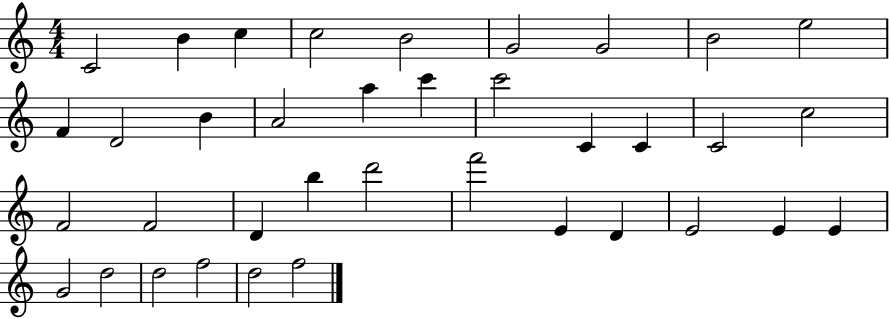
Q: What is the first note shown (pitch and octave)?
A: C4